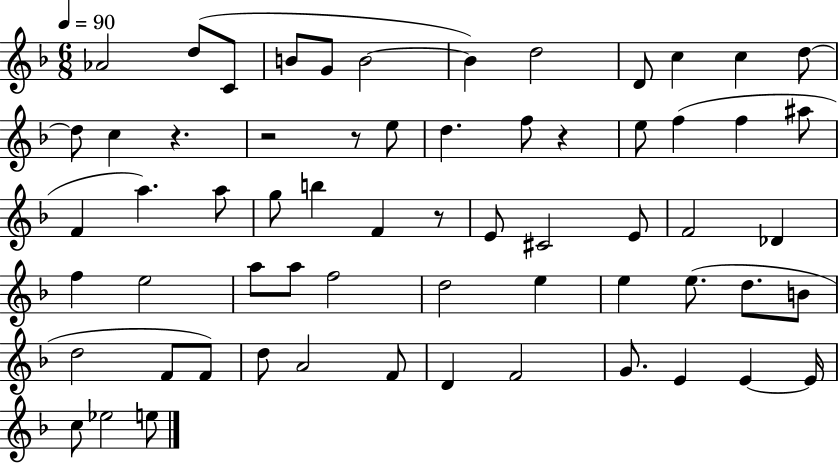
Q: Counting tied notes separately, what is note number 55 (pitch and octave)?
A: E4